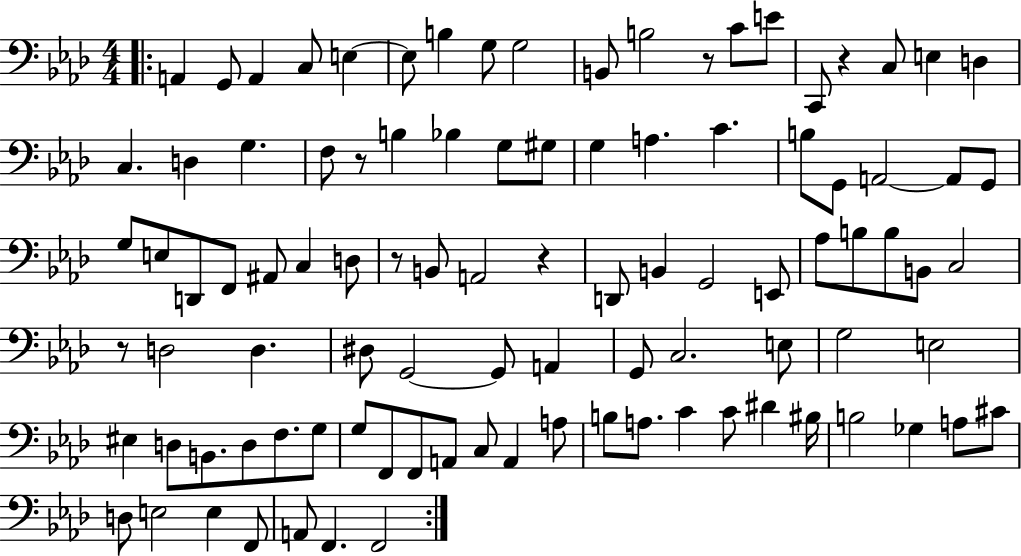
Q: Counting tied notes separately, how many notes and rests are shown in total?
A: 98